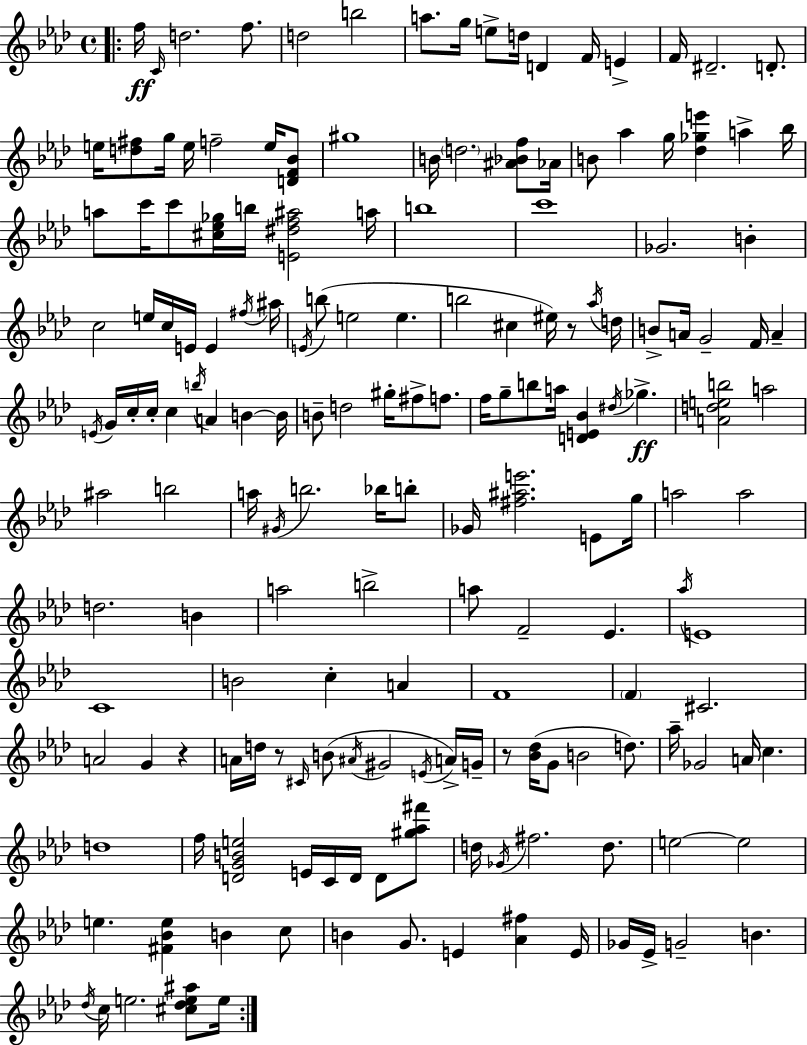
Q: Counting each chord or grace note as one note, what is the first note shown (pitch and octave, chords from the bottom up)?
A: F5